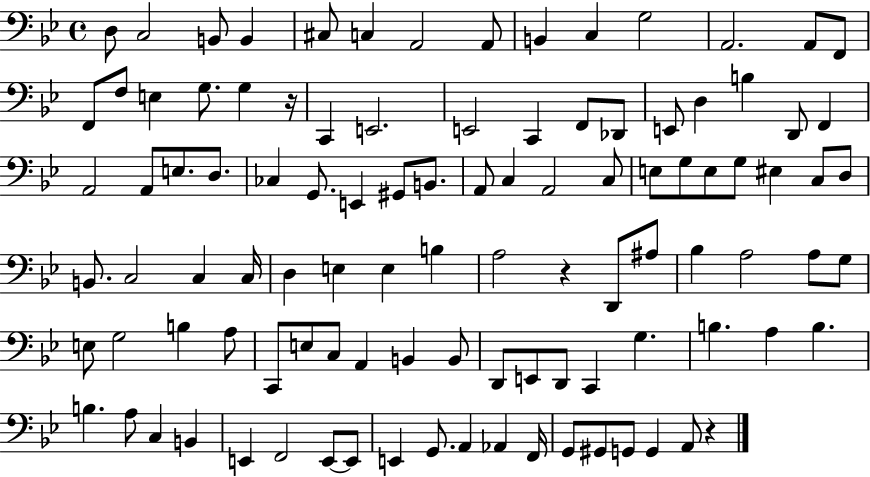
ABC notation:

X:1
T:
M:C
L:1/8
K:Bb clef=bass
D, C,4 =B,, =B,,2 | ^C, =C,2 A,,4 A,, | =B,,2 C,2 G,4 | A,,6 A,, F,, |
F,, F, =E,2 G,3/2 G,2 z/2 | C,,2 =E,,6 | =E,,4 C,,2 F,, _D,, | =E,, D,2 =B,2 D,, F,,2 |
A,,4 A,, =E,3/2 D,3/2 | _C,2 G,,3/2 =E,,2 ^G,, =B,,3/2 | A,, C,2 A,,4 C, | =E, G, =E, G, ^E,2 C, D, |
=B,,3/2 C,4 C,2 C,/2 | D,2 =E,2 =E,2 =B,2 | A,4 z2 D,, ^A, | B,2 A,4 A, G, |
=E, G,4 =B,2 A, | C,, =E, C, A,,2 =B,,2 =B,, | D,, =E,, D,, C,,2 G,3 | =B,3 A,2 =B,3 |
=B,3 A, C,2 =B,,2 | =E,,2 F,,4 =E,,- =E,, | =E,,2 G,,3/2 A,,2 _A,,2 F,,/2 | G,, ^G,, =G,, =G,,2 A,, z2 |]